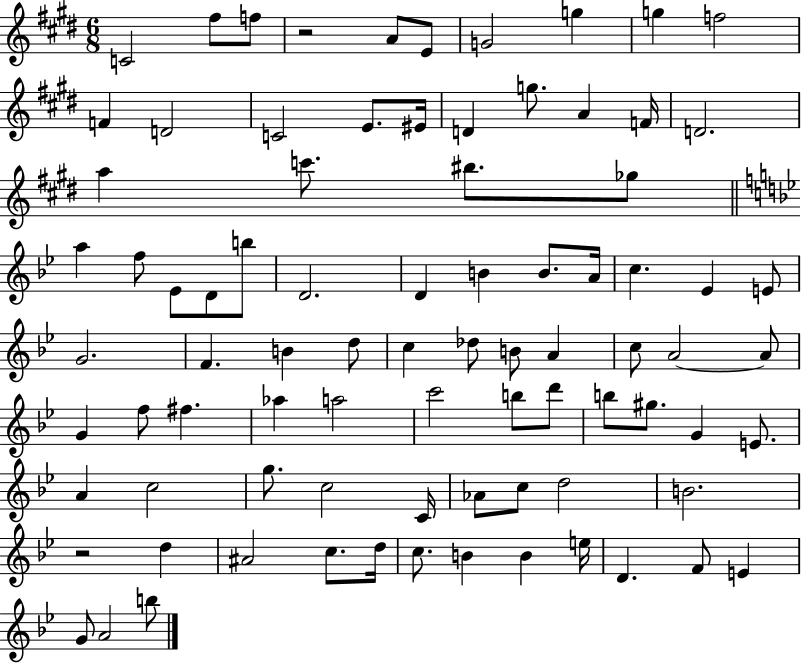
C4/h F#5/e F5/e R/h A4/e E4/e G4/h G5/q G5/q F5/h F4/q D4/h C4/h E4/e. E#4/s D4/q G5/e. A4/q F4/s D4/h. A5/q C6/e. B#5/e. Gb5/e A5/q F5/e Eb4/e D4/e B5/e D4/h. D4/q B4/q B4/e. A4/s C5/q. Eb4/q E4/e G4/h. F4/q. B4/q D5/e C5/q Db5/e B4/e A4/q C5/e A4/h A4/e G4/q F5/e F#5/q. Ab5/q A5/h C6/h B5/e D6/e B5/e G#5/e. G4/q E4/e. A4/q C5/h G5/e. C5/h C4/s Ab4/e C5/e D5/h B4/h. R/h D5/q A#4/h C5/e. D5/s C5/e. B4/q B4/q E5/s D4/q. F4/e E4/q G4/e A4/h B5/e